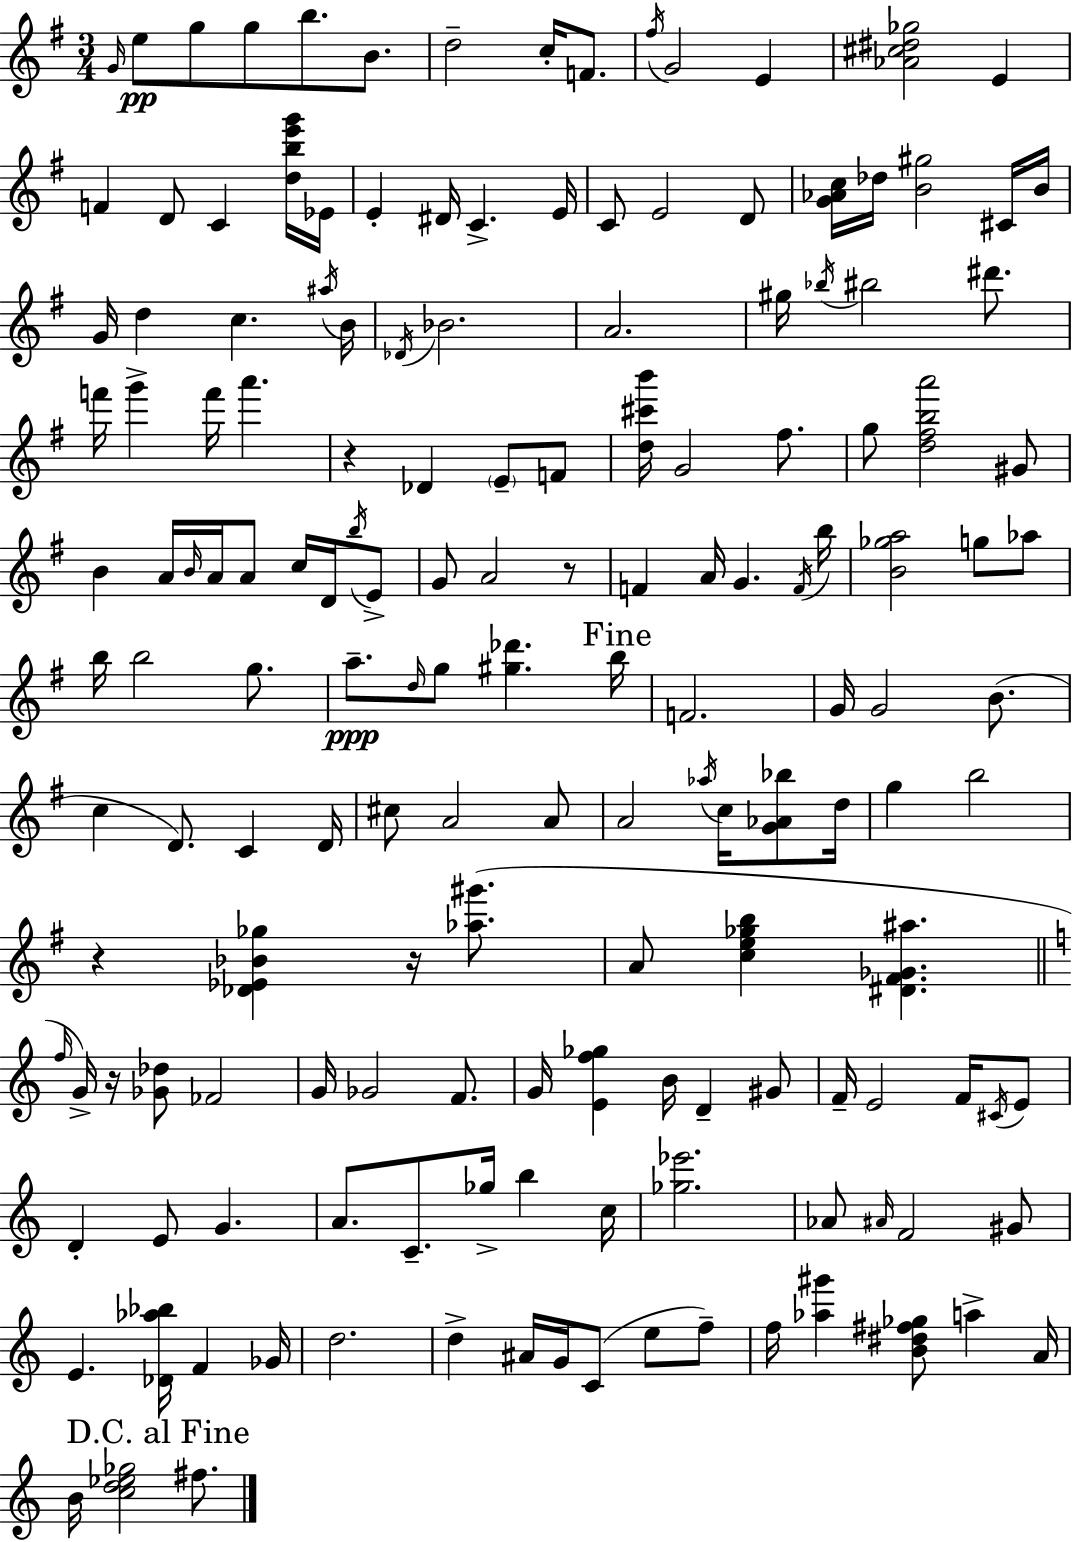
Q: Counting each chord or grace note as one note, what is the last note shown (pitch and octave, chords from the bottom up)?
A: F#5